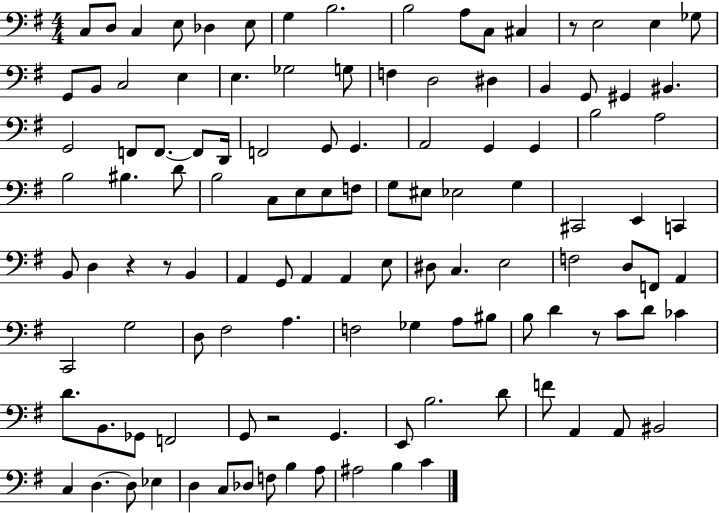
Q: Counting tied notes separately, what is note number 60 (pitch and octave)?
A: B2